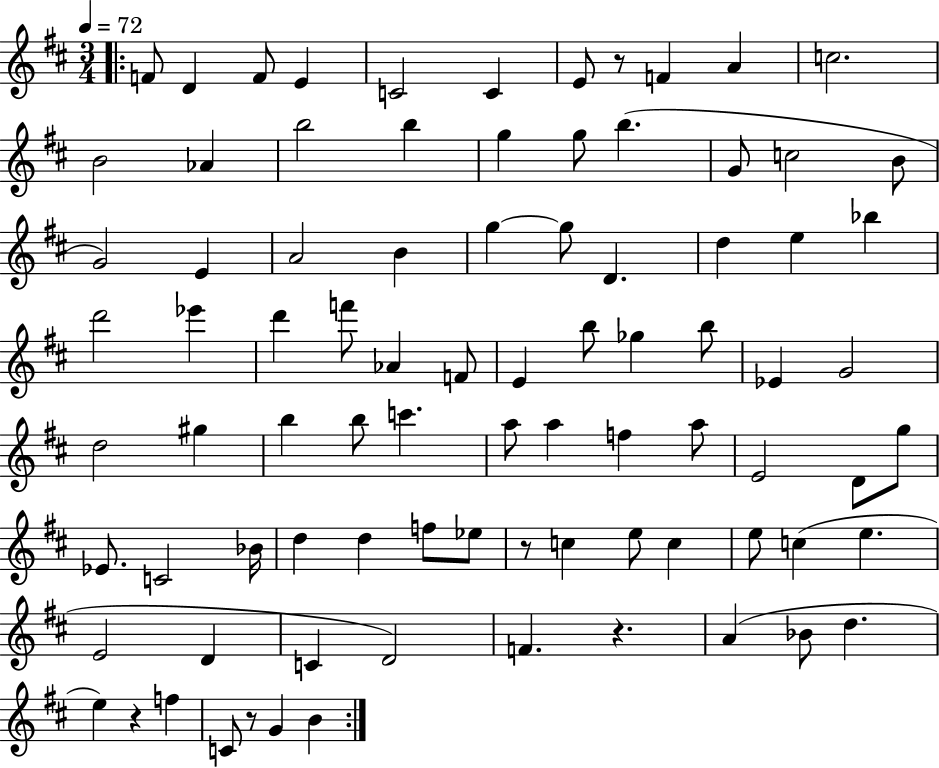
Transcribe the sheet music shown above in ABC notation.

X:1
T:
M:3/4
L:1/8
Q:1/4=72
K:D
|: =F D2 =F E2 | =C4 =C2 | E z =F2 A2 | =c6 |
B4 _A2 | b4 b2 | g2 g (b3 | G =c4 B |
G4) E2 | A4 B2 | g2- g D3 | d2 e2 _b2 |
d'4 _e'2 | d'2 =f' _A2 =F | E2 b _g2 b | _E2 G4 |
d4 ^g2 | b2 b =c'3 | a a2 =f2 a | E4 D g |
_E3/2 =C4 _B/2 | d2 d2 =f _e | z =c2 e =c2 | e (=c2 e3 |
E4 D2 | =C2 D4) | =F3 z3 | (A2 _B d3 |
e2) z2 =f2 | =C z G2 B2 :|